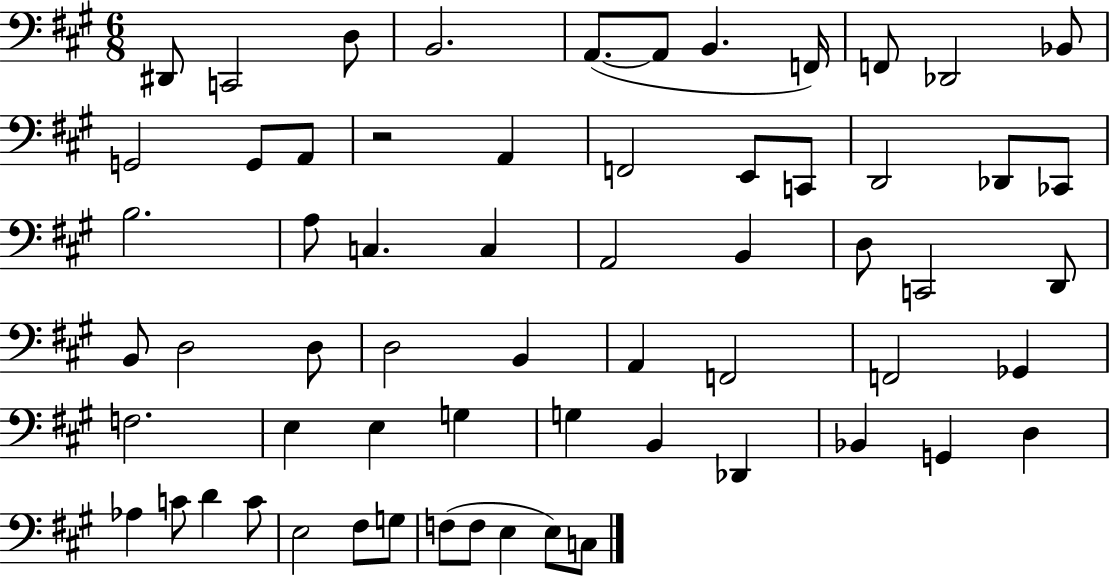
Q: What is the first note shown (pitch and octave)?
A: D#2